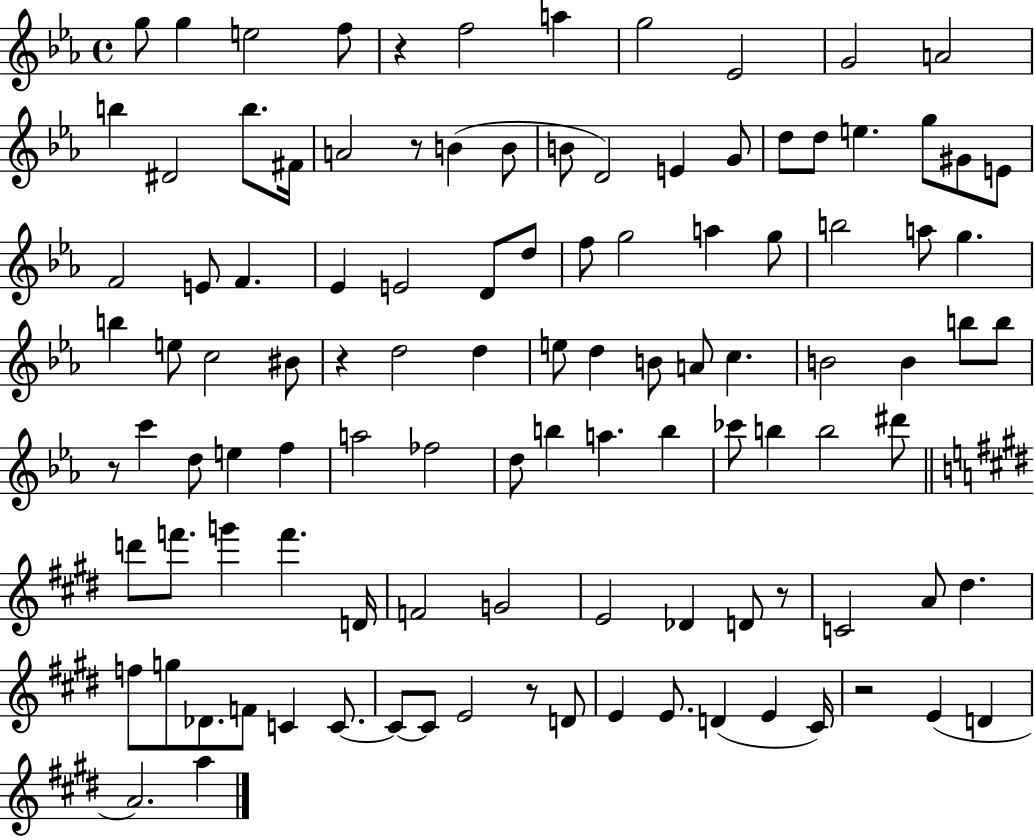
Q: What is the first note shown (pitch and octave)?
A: G5